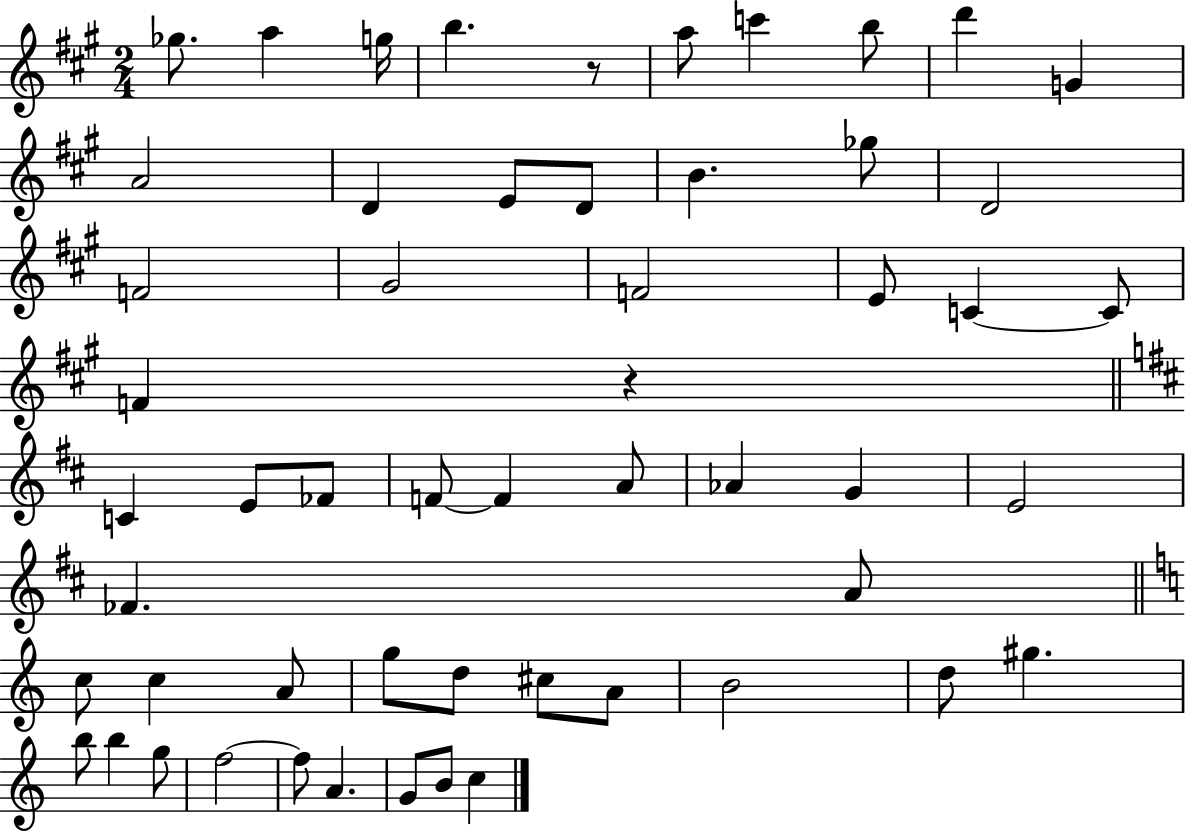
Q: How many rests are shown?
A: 2